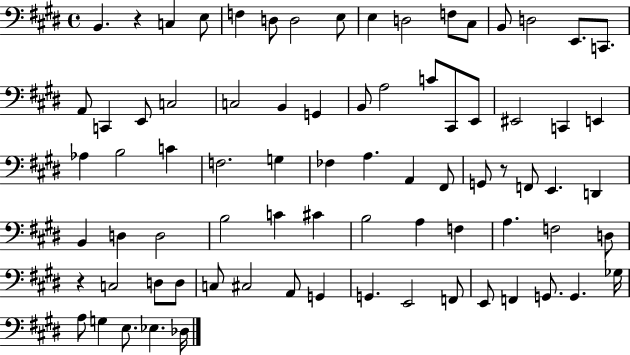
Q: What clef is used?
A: bass